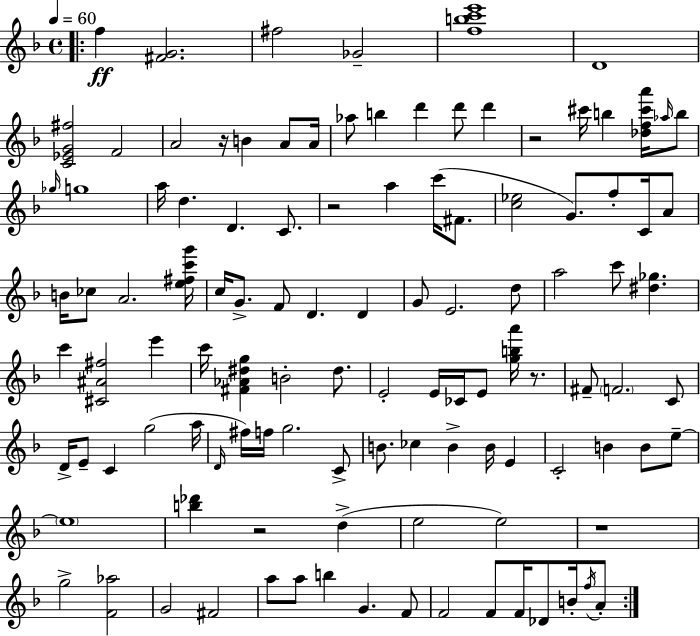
F5/q [F#4,G4]/h. F#5/h Gb4/h [F5,B5,C6,E6]/w D4/w [C4,Eb4,G4,F#5]/h F4/h A4/h R/s B4/q A4/e A4/s Ab5/e B5/q D6/q D6/e D6/q R/h C#6/s B5/q [Db5,F5,C#6,A6]/s {Ab5/s} B5/e {Gb5/s} G5/w A5/s D5/q. D4/q. C4/e. R/h A5/q C6/s F#4/e. [C5,Eb5]/h G4/e. F5/e C4/s A4/e B4/s Cb5/e A4/h. [E5,F#5,C6,G6]/s C5/s G4/e. F4/e D4/q. D4/q G4/e E4/h. D5/e A5/h C6/e [D#5,Gb5]/q. C6/q [C#4,A#4,F#5]/h E6/q C6/s [F#4,Ab4,D#5,G5]/q B4/h D#5/e. E4/h E4/s Cb4/s E4/e [G5,B5,A6]/s R/e. F#4/e F4/h. C4/e D4/s E4/e C4/q G5/h A5/s {D4/s} F#5/s F5/s G5/h. C4/e B4/e. Cb5/q B4/q B4/s E4/q C4/h B4/q B4/e E5/e E5/w [B5,Db6]/q R/h D5/q E5/h E5/h R/w G5/h [F4,Ab5]/h G4/h F#4/h A5/e A5/e B5/q G4/q. F4/e F4/h F4/e F4/s Db4/e B4/s {F5/s} A4/e